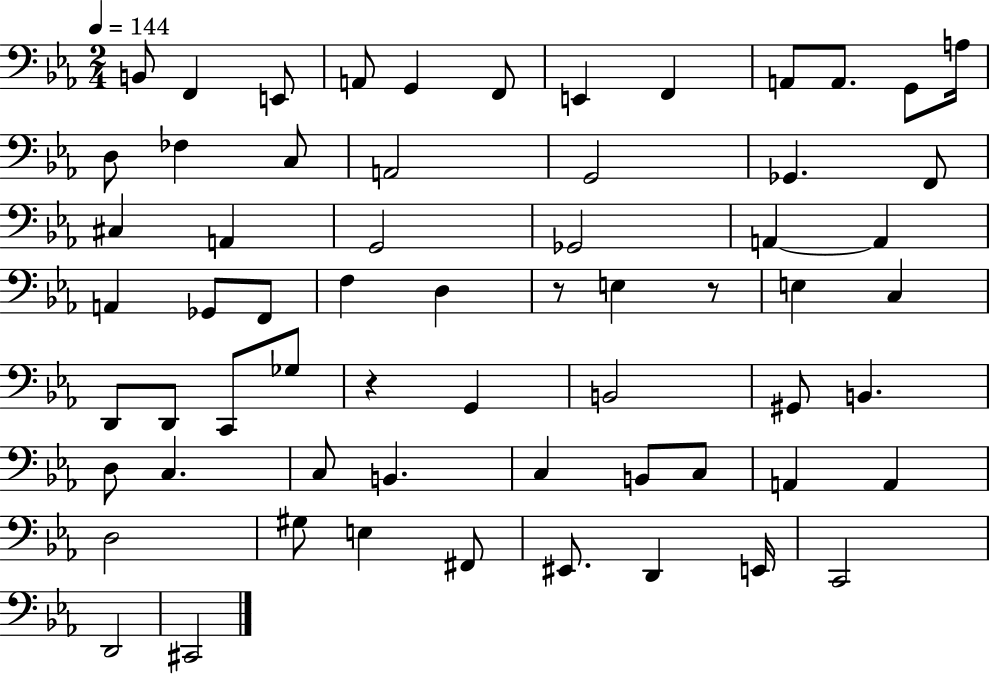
{
  \clef bass
  \numericTimeSignature
  \time 2/4
  \key ees \major
  \tempo 4 = 144
  b,8 f,4 e,8 | a,8 g,4 f,8 | e,4 f,4 | a,8 a,8. g,8 a16 | \break d8 fes4 c8 | a,2 | g,2 | ges,4. f,8 | \break cis4 a,4 | g,2 | ges,2 | a,4~ a,4 | \break a,4 ges,8 f,8 | f4 d4 | r8 e4 r8 | e4 c4 | \break d,8 d,8 c,8 ges8 | r4 g,4 | b,2 | gis,8 b,4. | \break d8 c4. | c8 b,4. | c4 b,8 c8 | a,4 a,4 | \break d2 | gis8 e4 fis,8 | eis,8. d,4 e,16 | c,2 | \break d,2 | cis,2 | \bar "|."
}